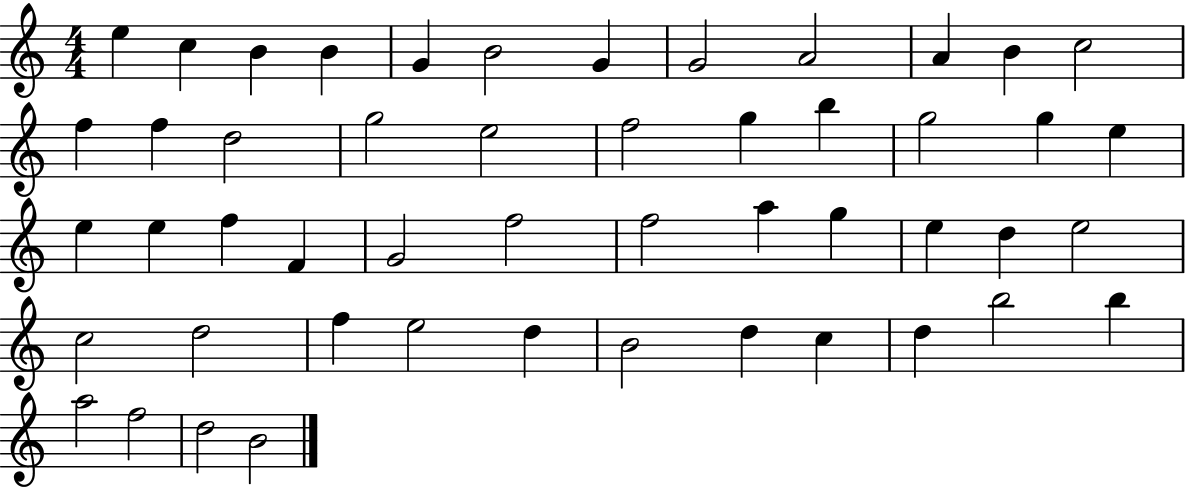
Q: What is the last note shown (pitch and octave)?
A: B4